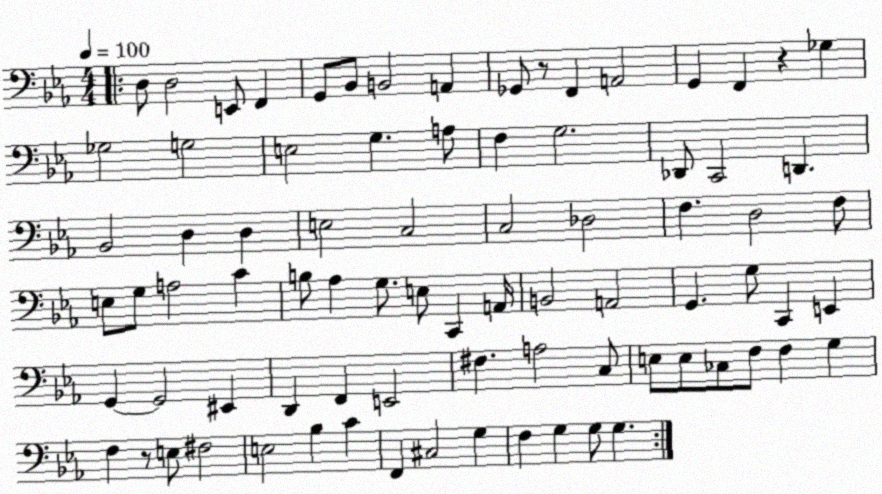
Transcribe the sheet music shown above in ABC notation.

X:1
T:
M:4/4
L:1/8
Q:1/4=100
K:Eb clef=bass
|: D, D,4 =E,, F,,2 | G,, B,, =B,,4 =A,,2 | _G,, z F,,2 =A,,4 | G,,2 F,,2 z2 _G,2 |
_G,4 =G,4 | =E,4 G,3 =A, | F,2 G,6 | _D,, C,,4 =D,,3 |
B,,4 D,2 D,2 | =E,4 C,4 | C,4 _D,4 | F,3 D,4 F, |
=E, G, =A,4 C2 | =B, A,2 G,3/2 =E, C,,2 =A,,/2 | =B,,4 =A,,4 | G,,3 G, C,,2 =E,,2 |
G,,2- G,,4 ^E,,2 | D,,2 F,,2 =E,,4 | ^F,3 =A,4 C, | =E, =E, _C, F, F,2 G,2 |
F,2 z =E, ^F,4 | =E,4 B,2 C2 | F,,2 ^C,4 G,2 | F,2 G,2 G, G,3 :|